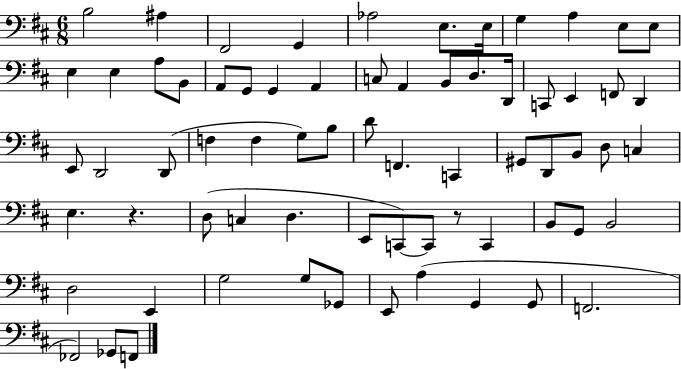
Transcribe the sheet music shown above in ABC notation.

X:1
T:
M:6/8
L:1/8
K:D clef=bass
B,4 ^A,2 | F,,4 G,,2 | _A,4 E,3/2 E,/2 | G,2 A,2 E, E, |
E,2 E,2 A, B,, | A,, G,, G,,2 A,,2 | =C, A,,2 B,, D,3/2 D,,/2 | =C,, E,,2 =F,, D,,2 |
E,, D,,4 (D,, | =F,2 =F,2 G,) B, | D =F,,3 =C,,2 | ^G,, D,, B,, D, =C,2 |
E,3 z3 | (D, =C,2 D,3 | E,, =C,,-) =C,, z =C,,2 | B,, G,, B,,4 |
D,4 E,,2 | G,4 G, _G,, | E,, (A,2 G,,2 G,, | =F,,6 |
_F,,4) _G,, =F,, |]